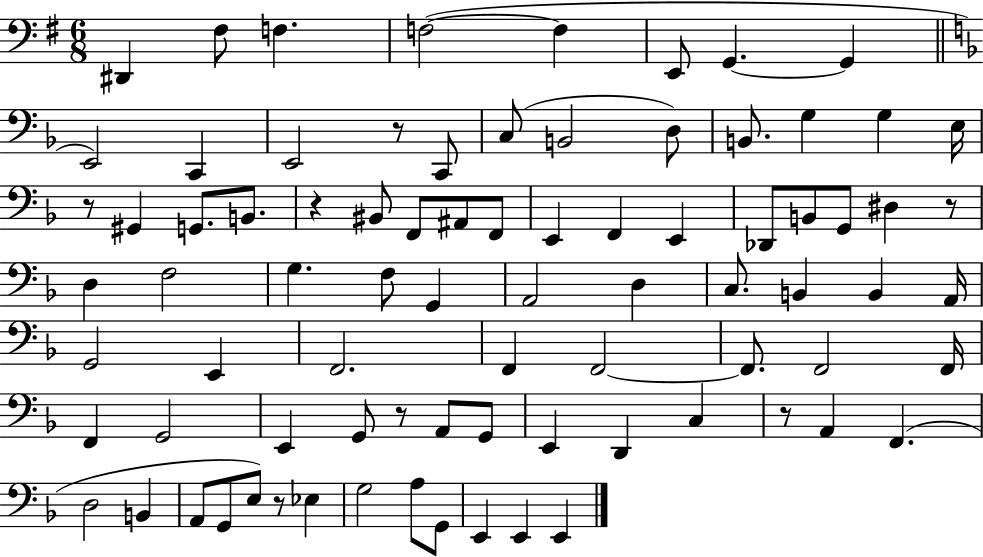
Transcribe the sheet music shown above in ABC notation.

X:1
T:
M:6/8
L:1/8
K:G clef=bass
^D,,2 F, =F,3 | (=F,4- =F,2 | E,, G,,3- G,,2 ||
K:Dm clef=bass
E,,4) C,,2 | E,,4 z C,, | (C, =B,,4 D,) | =B,,3/2 G,2 G,2 E,/2 |
z ^G,,2 =G,,3/2 =B,,3/2 | z2 ^B,, F,, ^A,, F,, | E,,2 F,,2 E,,2 | _D,, =B,, G,, ^D,2 z |
D,2 F,4 | G,3 F, G,,2 | A,,4 D,2 | C,3/2 =B,,2 =B,,2 A,,/2 |
G,,4 E,,2 | F,,6 | F,,2 F,,4- | F,,3/2 F,,4 F,,/2 |
F,,2 G,,4 | E,,2 G,, z A,, G,, | E,,2 D,,2 C,2 | z A,,2 (F,,3 |
D,4 =B,,2 | A,, G,, E,) z _E,2 | G,4 A, G,, | E,,2 E,,2 E,,2 |]